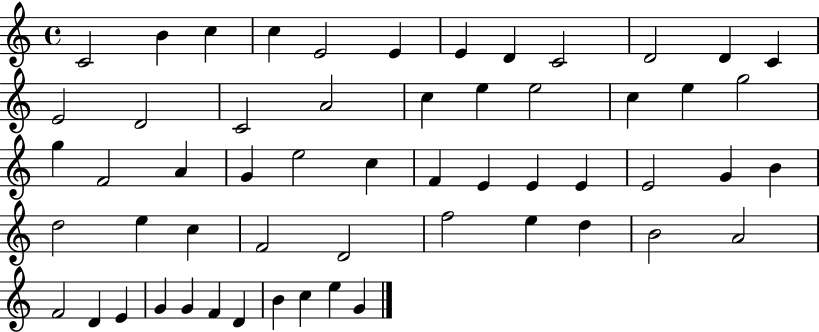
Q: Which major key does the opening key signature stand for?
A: C major